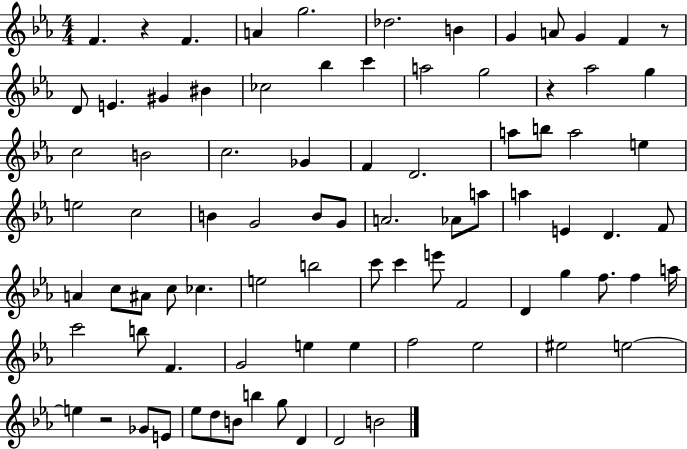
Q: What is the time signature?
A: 4/4